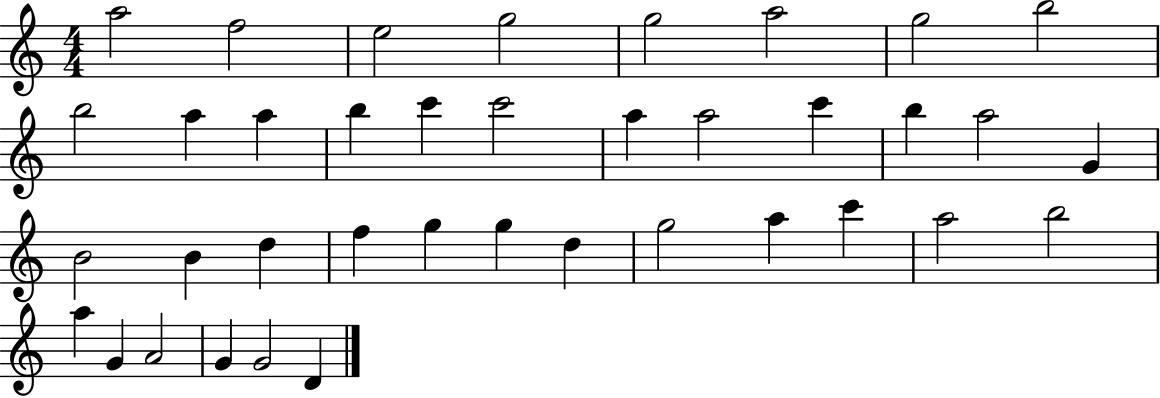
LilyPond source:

{
  \clef treble
  \numericTimeSignature
  \time 4/4
  \key c \major
  a''2 f''2 | e''2 g''2 | g''2 a''2 | g''2 b''2 | \break b''2 a''4 a''4 | b''4 c'''4 c'''2 | a''4 a''2 c'''4 | b''4 a''2 g'4 | \break b'2 b'4 d''4 | f''4 g''4 g''4 d''4 | g''2 a''4 c'''4 | a''2 b''2 | \break a''4 g'4 a'2 | g'4 g'2 d'4 | \bar "|."
}